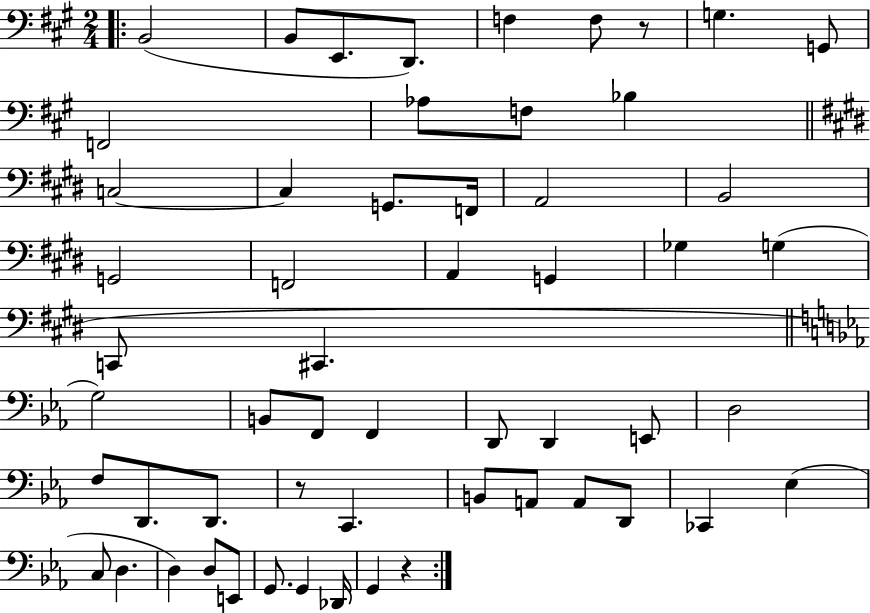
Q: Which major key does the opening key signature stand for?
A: A major